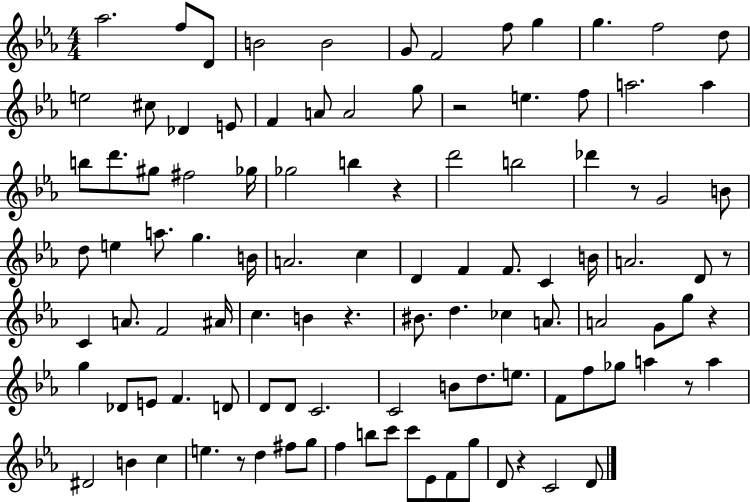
{
  \clef treble
  \numericTimeSignature
  \time 4/4
  \key ees \major
  aes''2. f''8 d'8 | b'2 b'2 | g'8 f'2 f''8 g''4 | g''4. f''2 d''8 | \break e''2 cis''8 des'4 e'8 | f'4 a'8 a'2 g''8 | r2 e''4. f''8 | a''2. a''4 | \break b''8 d'''8. gis''8 fis''2 ges''16 | ges''2 b''4 r4 | d'''2 b''2 | des'''4 r8 g'2 b'8 | \break d''8 e''4 a''8. g''4. b'16 | a'2. c''4 | d'4 f'4 f'8. c'4 b'16 | a'2. d'8 r8 | \break c'4 a'8. f'2 ais'16 | c''4. b'4 r4. | bis'8. d''4. ces''4 a'8. | a'2 g'8 g''8 r4 | \break g''4 des'8 e'8 f'4. d'8 | d'8 d'8 c'2. | c'2 b'8 d''8. e''8. | f'8 f''8 ges''8 a''4 r8 a''4 | \break dis'2 b'4 c''4 | e''4. r8 d''4 fis''8 g''8 | f''4 b''8 c'''8 c'''8 ees'8 f'8 g''8 | d'8 r4 c'2 d'8 | \break \bar "|."
}